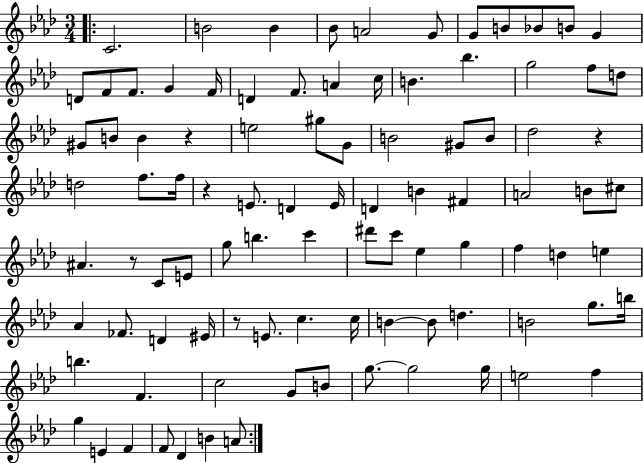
C4/h. B4/h B4/q Bb4/e A4/h G4/e G4/e B4/e Bb4/e B4/e G4/q D4/e F4/e F4/e. G4/q F4/s D4/q F4/e. A4/q C5/s B4/q. Bb5/q. G5/h F5/e D5/e G#4/e B4/e B4/q R/q E5/h G#5/e G4/e B4/h G#4/e B4/e Db5/h R/q D5/h F5/e. F5/s R/q E4/e. D4/q E4/s D4/q B4/q F#4/q A4/h B4/e C#5/e A#4/q. R/e C4/e E4/e G5/e B5/q. C6/q D#6/e C6/e Eb5/q G5/q F5/q D5/q E5/q Ab4/q Fb4/e. D4/q E#4/s R/e E4/e. C5/q. C5/s B4/q B4/e D5/q. B4/h G5/e. B5/s B5/q. F4/q. C5/h G4/e B4/e G5/e. G5/h G5/s E5/h F5/q G5/q E4/q F4/q F4/e Db4/q B4/q A4/e